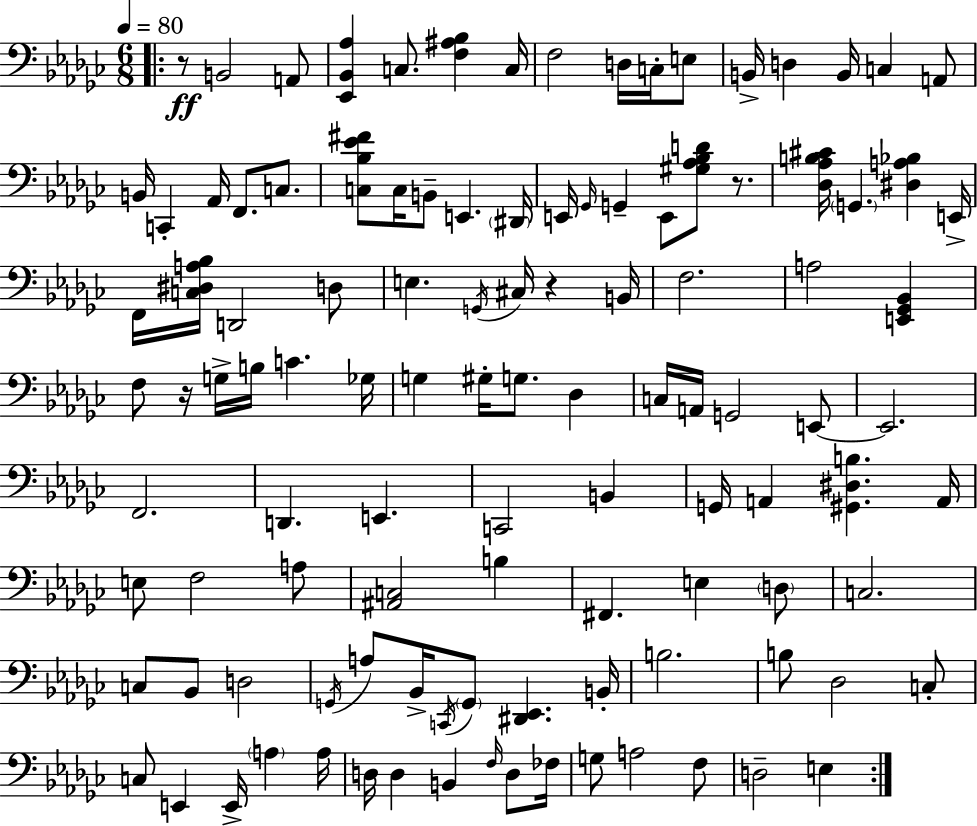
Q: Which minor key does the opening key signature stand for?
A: Eb minor